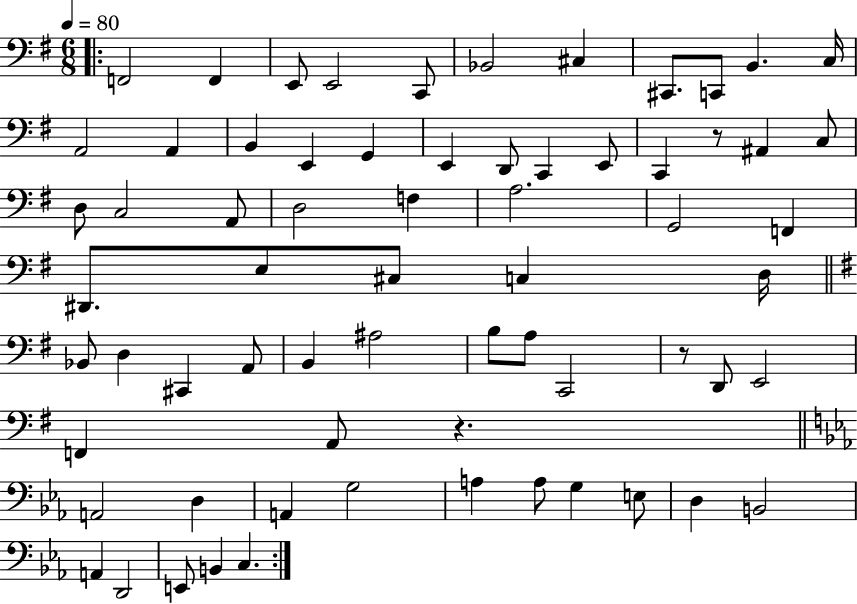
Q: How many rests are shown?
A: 3